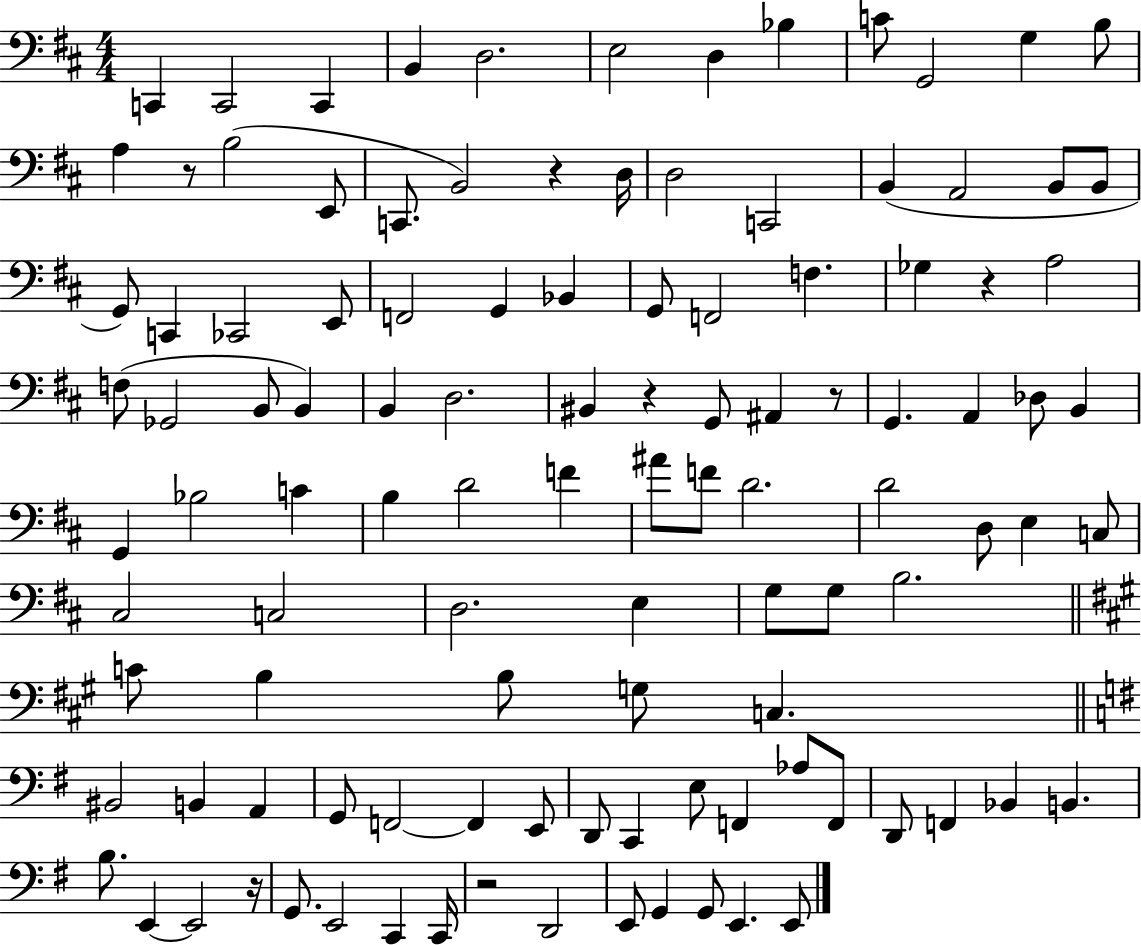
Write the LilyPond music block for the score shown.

{
  \clef bass
  \numericTimeSignature
  \time 4/4
  \key d \major
  c,4 c,2 c,4 | b,4 d2. | e2 d4 bes4 | c'8 g,2 g4 b8 | \break a4 r8 b2( e,8 | c,8. b,2) r4 d16 | d2 c,2 | b,4( a,2 b,8 b,8 | \break g,8) c,4 ces,2 e,8 | f,2 g,4 bes,4 | g,8 f,2 f4. | ges4 r4 a2 | \break f8( ges,2 b,8 b,4) | b,4 d2. | bis,4 r4 g,8 ais,4 r8 | g,4. a,4 des8 b,4 | \break g,4 bes2 c'4 | b4 d'2 f'4 | ais'8 f'8 d'2. | d'2 d8 e4 c8 | \break cis2 c2 | d2. e4 | g8 g8 b2. | \bar "||" \break \key a \major c'8 b4 b8 g8 c4. | \bar "||" \break \key g \major bis,2 b,4 a,4 | g,8 f,2~ f,4 e,8 | d,8 c,4 e8 f,4 aes8 f,8 | d,8 f,4 bes,4 b,4. | \break b8. e,4~ e,2 r16 | g,8. e,2 c,4 c,16 | r2 d,2 | e,8 g,4 g,8 e,4. e,8 | \break \bar "|."
}